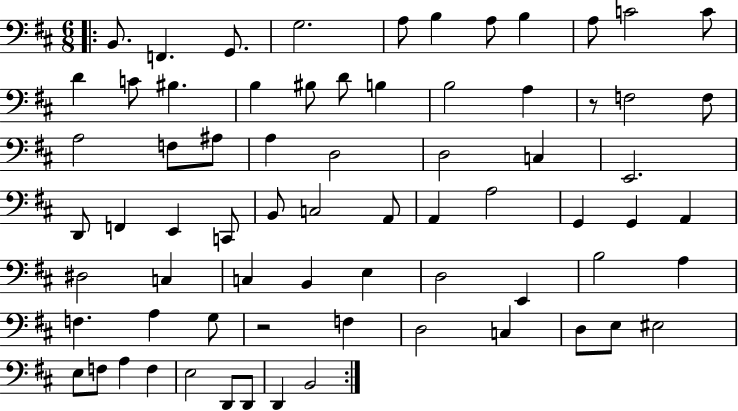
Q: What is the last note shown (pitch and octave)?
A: B2